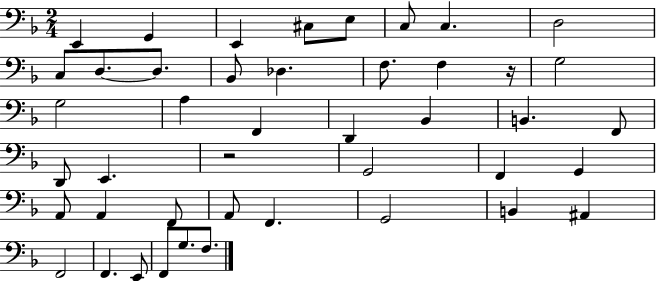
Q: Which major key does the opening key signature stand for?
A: F major